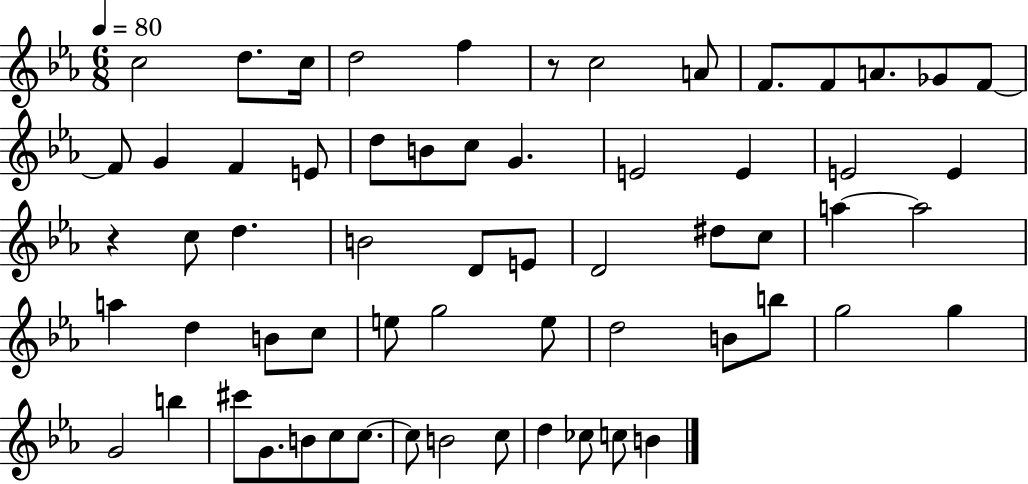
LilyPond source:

{
  \clef treble
  \numericTimeSignature
  \time 6/8
  \key ees \major
  \tempo 4 = 80
  c''2 d''8. c''16 | d''2 f''4 | r8 c''2 a'8 | f'8. f'8 a'8. ges'8 f'8~ | \break f'8 g'4 f'4 e'8 | d''8 b'8 c''8 g'4. | e'2 e'4 | e'2 e'4 | \break r4 c''8 d''4. | b'2 d'8 e'8 | d'2 dis''8 c''8 | a''4~ a''2 | \break a''4 d''4 b'8 c''8 | e''8 g''2 e''8 | d''2 b'8 b''8 | g''2 g''4 | \break g'2 b''4 | cis'''8 g'8. b'8 c''8 c''8.~ | c''8 b'2 c''8 | d''4 ces''8 c''8 b'4 | \break \bar "|."
}